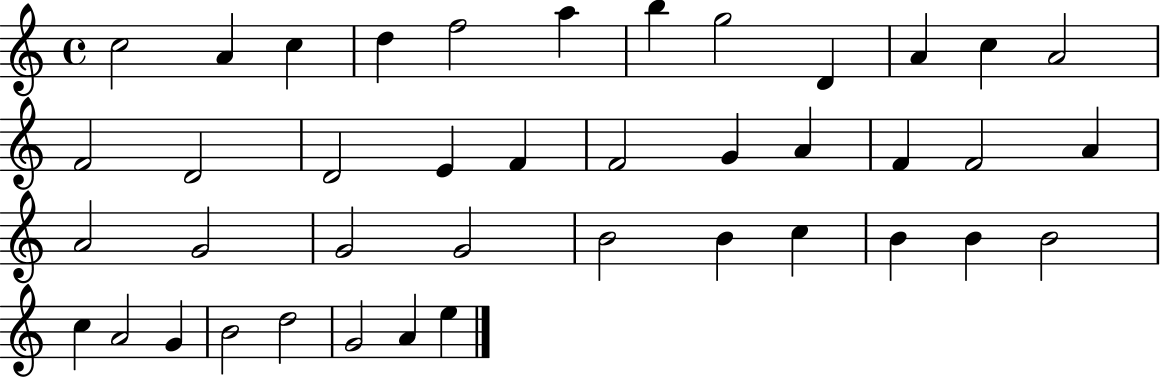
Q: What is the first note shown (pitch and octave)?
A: C5